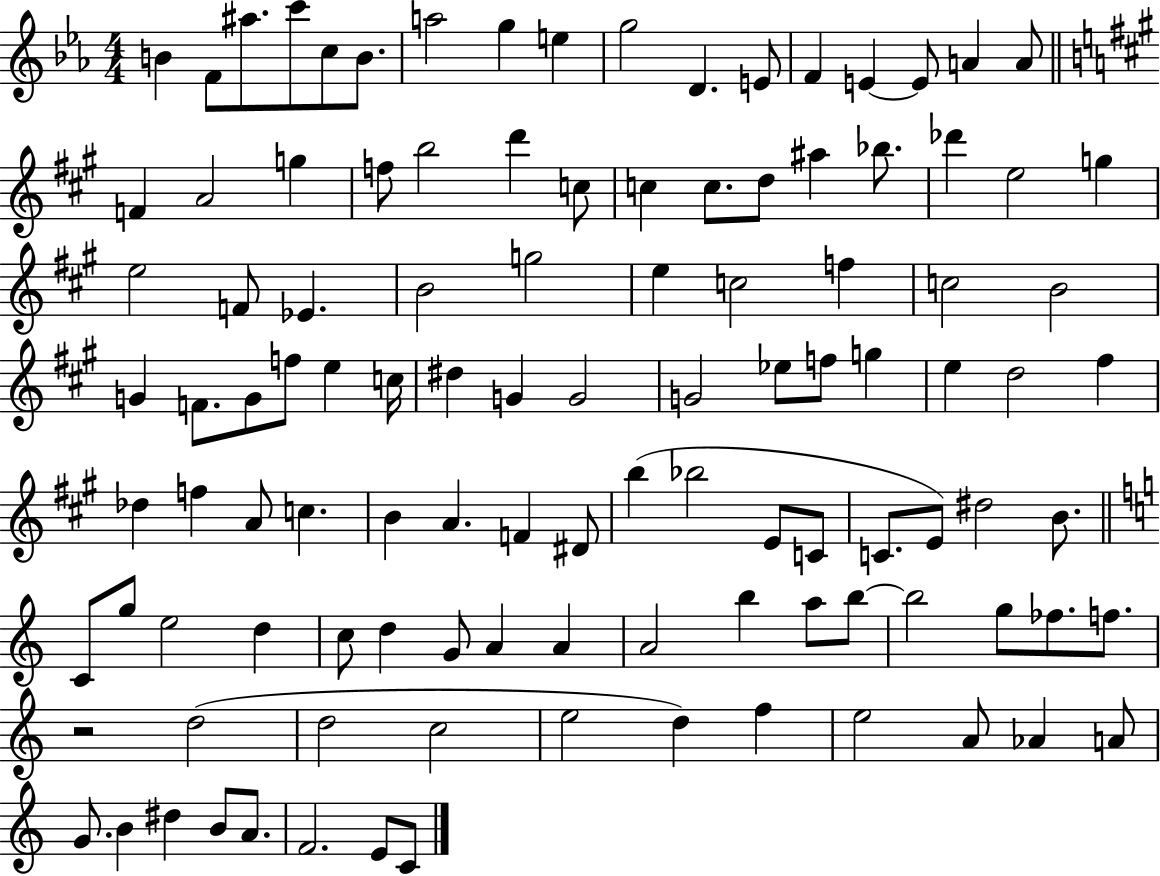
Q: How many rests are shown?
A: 1